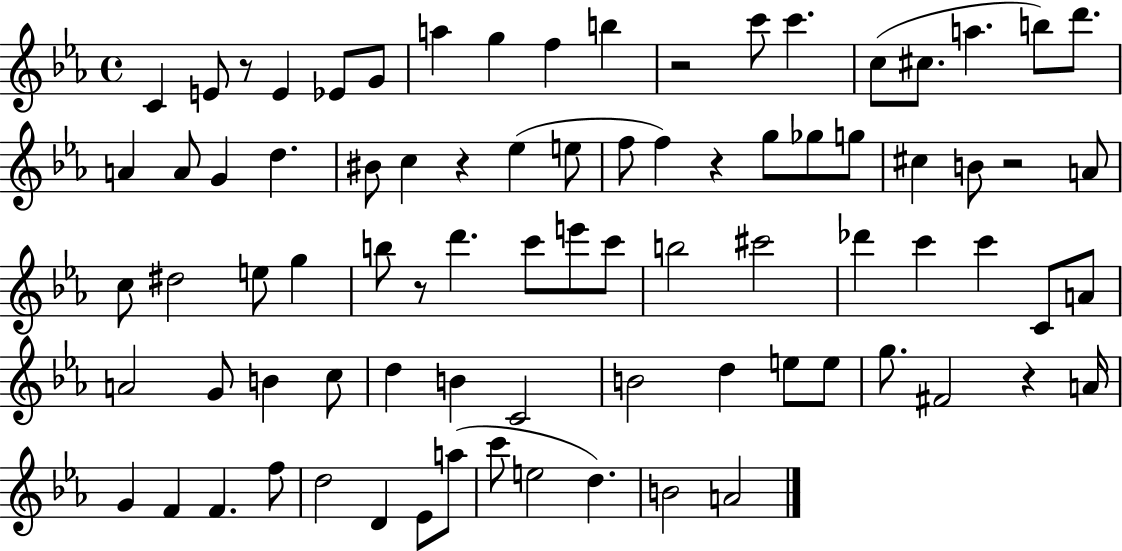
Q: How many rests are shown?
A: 7